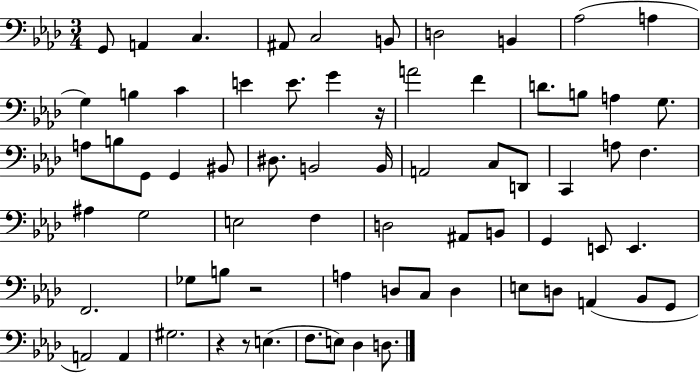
{
  \clef bass
  \numericTimeSignature
  \time 3/4
  \key aes \major
  g,8 a,4 c4. | ais,8 c2 b,8 | d2 b,4 | aes2( a4 | \break g4) b4 c'4 | e'4 e'8. g'4 r16 | a'2 f'4 | d'8. b8 a4 g8. | \break a8 b8 g,8 g,4 bis,8 | dis8. b,2 b,16 | a,2 c8 d,8 | c,4 a8 f4. | \break ais4 g2 | e2 f4 | d2 ais,8 b,8 | g,4 e,8 e,4. | \break f,2. | ges8 b8 r2 | a4 d8 c8 d4 | e8 d8 a,4( bes,8 g,8 | \break a,2) a,4 | gis2. | r4 r8 e4.( | f8. e8) des4 d8. | \break \bar "|."
}